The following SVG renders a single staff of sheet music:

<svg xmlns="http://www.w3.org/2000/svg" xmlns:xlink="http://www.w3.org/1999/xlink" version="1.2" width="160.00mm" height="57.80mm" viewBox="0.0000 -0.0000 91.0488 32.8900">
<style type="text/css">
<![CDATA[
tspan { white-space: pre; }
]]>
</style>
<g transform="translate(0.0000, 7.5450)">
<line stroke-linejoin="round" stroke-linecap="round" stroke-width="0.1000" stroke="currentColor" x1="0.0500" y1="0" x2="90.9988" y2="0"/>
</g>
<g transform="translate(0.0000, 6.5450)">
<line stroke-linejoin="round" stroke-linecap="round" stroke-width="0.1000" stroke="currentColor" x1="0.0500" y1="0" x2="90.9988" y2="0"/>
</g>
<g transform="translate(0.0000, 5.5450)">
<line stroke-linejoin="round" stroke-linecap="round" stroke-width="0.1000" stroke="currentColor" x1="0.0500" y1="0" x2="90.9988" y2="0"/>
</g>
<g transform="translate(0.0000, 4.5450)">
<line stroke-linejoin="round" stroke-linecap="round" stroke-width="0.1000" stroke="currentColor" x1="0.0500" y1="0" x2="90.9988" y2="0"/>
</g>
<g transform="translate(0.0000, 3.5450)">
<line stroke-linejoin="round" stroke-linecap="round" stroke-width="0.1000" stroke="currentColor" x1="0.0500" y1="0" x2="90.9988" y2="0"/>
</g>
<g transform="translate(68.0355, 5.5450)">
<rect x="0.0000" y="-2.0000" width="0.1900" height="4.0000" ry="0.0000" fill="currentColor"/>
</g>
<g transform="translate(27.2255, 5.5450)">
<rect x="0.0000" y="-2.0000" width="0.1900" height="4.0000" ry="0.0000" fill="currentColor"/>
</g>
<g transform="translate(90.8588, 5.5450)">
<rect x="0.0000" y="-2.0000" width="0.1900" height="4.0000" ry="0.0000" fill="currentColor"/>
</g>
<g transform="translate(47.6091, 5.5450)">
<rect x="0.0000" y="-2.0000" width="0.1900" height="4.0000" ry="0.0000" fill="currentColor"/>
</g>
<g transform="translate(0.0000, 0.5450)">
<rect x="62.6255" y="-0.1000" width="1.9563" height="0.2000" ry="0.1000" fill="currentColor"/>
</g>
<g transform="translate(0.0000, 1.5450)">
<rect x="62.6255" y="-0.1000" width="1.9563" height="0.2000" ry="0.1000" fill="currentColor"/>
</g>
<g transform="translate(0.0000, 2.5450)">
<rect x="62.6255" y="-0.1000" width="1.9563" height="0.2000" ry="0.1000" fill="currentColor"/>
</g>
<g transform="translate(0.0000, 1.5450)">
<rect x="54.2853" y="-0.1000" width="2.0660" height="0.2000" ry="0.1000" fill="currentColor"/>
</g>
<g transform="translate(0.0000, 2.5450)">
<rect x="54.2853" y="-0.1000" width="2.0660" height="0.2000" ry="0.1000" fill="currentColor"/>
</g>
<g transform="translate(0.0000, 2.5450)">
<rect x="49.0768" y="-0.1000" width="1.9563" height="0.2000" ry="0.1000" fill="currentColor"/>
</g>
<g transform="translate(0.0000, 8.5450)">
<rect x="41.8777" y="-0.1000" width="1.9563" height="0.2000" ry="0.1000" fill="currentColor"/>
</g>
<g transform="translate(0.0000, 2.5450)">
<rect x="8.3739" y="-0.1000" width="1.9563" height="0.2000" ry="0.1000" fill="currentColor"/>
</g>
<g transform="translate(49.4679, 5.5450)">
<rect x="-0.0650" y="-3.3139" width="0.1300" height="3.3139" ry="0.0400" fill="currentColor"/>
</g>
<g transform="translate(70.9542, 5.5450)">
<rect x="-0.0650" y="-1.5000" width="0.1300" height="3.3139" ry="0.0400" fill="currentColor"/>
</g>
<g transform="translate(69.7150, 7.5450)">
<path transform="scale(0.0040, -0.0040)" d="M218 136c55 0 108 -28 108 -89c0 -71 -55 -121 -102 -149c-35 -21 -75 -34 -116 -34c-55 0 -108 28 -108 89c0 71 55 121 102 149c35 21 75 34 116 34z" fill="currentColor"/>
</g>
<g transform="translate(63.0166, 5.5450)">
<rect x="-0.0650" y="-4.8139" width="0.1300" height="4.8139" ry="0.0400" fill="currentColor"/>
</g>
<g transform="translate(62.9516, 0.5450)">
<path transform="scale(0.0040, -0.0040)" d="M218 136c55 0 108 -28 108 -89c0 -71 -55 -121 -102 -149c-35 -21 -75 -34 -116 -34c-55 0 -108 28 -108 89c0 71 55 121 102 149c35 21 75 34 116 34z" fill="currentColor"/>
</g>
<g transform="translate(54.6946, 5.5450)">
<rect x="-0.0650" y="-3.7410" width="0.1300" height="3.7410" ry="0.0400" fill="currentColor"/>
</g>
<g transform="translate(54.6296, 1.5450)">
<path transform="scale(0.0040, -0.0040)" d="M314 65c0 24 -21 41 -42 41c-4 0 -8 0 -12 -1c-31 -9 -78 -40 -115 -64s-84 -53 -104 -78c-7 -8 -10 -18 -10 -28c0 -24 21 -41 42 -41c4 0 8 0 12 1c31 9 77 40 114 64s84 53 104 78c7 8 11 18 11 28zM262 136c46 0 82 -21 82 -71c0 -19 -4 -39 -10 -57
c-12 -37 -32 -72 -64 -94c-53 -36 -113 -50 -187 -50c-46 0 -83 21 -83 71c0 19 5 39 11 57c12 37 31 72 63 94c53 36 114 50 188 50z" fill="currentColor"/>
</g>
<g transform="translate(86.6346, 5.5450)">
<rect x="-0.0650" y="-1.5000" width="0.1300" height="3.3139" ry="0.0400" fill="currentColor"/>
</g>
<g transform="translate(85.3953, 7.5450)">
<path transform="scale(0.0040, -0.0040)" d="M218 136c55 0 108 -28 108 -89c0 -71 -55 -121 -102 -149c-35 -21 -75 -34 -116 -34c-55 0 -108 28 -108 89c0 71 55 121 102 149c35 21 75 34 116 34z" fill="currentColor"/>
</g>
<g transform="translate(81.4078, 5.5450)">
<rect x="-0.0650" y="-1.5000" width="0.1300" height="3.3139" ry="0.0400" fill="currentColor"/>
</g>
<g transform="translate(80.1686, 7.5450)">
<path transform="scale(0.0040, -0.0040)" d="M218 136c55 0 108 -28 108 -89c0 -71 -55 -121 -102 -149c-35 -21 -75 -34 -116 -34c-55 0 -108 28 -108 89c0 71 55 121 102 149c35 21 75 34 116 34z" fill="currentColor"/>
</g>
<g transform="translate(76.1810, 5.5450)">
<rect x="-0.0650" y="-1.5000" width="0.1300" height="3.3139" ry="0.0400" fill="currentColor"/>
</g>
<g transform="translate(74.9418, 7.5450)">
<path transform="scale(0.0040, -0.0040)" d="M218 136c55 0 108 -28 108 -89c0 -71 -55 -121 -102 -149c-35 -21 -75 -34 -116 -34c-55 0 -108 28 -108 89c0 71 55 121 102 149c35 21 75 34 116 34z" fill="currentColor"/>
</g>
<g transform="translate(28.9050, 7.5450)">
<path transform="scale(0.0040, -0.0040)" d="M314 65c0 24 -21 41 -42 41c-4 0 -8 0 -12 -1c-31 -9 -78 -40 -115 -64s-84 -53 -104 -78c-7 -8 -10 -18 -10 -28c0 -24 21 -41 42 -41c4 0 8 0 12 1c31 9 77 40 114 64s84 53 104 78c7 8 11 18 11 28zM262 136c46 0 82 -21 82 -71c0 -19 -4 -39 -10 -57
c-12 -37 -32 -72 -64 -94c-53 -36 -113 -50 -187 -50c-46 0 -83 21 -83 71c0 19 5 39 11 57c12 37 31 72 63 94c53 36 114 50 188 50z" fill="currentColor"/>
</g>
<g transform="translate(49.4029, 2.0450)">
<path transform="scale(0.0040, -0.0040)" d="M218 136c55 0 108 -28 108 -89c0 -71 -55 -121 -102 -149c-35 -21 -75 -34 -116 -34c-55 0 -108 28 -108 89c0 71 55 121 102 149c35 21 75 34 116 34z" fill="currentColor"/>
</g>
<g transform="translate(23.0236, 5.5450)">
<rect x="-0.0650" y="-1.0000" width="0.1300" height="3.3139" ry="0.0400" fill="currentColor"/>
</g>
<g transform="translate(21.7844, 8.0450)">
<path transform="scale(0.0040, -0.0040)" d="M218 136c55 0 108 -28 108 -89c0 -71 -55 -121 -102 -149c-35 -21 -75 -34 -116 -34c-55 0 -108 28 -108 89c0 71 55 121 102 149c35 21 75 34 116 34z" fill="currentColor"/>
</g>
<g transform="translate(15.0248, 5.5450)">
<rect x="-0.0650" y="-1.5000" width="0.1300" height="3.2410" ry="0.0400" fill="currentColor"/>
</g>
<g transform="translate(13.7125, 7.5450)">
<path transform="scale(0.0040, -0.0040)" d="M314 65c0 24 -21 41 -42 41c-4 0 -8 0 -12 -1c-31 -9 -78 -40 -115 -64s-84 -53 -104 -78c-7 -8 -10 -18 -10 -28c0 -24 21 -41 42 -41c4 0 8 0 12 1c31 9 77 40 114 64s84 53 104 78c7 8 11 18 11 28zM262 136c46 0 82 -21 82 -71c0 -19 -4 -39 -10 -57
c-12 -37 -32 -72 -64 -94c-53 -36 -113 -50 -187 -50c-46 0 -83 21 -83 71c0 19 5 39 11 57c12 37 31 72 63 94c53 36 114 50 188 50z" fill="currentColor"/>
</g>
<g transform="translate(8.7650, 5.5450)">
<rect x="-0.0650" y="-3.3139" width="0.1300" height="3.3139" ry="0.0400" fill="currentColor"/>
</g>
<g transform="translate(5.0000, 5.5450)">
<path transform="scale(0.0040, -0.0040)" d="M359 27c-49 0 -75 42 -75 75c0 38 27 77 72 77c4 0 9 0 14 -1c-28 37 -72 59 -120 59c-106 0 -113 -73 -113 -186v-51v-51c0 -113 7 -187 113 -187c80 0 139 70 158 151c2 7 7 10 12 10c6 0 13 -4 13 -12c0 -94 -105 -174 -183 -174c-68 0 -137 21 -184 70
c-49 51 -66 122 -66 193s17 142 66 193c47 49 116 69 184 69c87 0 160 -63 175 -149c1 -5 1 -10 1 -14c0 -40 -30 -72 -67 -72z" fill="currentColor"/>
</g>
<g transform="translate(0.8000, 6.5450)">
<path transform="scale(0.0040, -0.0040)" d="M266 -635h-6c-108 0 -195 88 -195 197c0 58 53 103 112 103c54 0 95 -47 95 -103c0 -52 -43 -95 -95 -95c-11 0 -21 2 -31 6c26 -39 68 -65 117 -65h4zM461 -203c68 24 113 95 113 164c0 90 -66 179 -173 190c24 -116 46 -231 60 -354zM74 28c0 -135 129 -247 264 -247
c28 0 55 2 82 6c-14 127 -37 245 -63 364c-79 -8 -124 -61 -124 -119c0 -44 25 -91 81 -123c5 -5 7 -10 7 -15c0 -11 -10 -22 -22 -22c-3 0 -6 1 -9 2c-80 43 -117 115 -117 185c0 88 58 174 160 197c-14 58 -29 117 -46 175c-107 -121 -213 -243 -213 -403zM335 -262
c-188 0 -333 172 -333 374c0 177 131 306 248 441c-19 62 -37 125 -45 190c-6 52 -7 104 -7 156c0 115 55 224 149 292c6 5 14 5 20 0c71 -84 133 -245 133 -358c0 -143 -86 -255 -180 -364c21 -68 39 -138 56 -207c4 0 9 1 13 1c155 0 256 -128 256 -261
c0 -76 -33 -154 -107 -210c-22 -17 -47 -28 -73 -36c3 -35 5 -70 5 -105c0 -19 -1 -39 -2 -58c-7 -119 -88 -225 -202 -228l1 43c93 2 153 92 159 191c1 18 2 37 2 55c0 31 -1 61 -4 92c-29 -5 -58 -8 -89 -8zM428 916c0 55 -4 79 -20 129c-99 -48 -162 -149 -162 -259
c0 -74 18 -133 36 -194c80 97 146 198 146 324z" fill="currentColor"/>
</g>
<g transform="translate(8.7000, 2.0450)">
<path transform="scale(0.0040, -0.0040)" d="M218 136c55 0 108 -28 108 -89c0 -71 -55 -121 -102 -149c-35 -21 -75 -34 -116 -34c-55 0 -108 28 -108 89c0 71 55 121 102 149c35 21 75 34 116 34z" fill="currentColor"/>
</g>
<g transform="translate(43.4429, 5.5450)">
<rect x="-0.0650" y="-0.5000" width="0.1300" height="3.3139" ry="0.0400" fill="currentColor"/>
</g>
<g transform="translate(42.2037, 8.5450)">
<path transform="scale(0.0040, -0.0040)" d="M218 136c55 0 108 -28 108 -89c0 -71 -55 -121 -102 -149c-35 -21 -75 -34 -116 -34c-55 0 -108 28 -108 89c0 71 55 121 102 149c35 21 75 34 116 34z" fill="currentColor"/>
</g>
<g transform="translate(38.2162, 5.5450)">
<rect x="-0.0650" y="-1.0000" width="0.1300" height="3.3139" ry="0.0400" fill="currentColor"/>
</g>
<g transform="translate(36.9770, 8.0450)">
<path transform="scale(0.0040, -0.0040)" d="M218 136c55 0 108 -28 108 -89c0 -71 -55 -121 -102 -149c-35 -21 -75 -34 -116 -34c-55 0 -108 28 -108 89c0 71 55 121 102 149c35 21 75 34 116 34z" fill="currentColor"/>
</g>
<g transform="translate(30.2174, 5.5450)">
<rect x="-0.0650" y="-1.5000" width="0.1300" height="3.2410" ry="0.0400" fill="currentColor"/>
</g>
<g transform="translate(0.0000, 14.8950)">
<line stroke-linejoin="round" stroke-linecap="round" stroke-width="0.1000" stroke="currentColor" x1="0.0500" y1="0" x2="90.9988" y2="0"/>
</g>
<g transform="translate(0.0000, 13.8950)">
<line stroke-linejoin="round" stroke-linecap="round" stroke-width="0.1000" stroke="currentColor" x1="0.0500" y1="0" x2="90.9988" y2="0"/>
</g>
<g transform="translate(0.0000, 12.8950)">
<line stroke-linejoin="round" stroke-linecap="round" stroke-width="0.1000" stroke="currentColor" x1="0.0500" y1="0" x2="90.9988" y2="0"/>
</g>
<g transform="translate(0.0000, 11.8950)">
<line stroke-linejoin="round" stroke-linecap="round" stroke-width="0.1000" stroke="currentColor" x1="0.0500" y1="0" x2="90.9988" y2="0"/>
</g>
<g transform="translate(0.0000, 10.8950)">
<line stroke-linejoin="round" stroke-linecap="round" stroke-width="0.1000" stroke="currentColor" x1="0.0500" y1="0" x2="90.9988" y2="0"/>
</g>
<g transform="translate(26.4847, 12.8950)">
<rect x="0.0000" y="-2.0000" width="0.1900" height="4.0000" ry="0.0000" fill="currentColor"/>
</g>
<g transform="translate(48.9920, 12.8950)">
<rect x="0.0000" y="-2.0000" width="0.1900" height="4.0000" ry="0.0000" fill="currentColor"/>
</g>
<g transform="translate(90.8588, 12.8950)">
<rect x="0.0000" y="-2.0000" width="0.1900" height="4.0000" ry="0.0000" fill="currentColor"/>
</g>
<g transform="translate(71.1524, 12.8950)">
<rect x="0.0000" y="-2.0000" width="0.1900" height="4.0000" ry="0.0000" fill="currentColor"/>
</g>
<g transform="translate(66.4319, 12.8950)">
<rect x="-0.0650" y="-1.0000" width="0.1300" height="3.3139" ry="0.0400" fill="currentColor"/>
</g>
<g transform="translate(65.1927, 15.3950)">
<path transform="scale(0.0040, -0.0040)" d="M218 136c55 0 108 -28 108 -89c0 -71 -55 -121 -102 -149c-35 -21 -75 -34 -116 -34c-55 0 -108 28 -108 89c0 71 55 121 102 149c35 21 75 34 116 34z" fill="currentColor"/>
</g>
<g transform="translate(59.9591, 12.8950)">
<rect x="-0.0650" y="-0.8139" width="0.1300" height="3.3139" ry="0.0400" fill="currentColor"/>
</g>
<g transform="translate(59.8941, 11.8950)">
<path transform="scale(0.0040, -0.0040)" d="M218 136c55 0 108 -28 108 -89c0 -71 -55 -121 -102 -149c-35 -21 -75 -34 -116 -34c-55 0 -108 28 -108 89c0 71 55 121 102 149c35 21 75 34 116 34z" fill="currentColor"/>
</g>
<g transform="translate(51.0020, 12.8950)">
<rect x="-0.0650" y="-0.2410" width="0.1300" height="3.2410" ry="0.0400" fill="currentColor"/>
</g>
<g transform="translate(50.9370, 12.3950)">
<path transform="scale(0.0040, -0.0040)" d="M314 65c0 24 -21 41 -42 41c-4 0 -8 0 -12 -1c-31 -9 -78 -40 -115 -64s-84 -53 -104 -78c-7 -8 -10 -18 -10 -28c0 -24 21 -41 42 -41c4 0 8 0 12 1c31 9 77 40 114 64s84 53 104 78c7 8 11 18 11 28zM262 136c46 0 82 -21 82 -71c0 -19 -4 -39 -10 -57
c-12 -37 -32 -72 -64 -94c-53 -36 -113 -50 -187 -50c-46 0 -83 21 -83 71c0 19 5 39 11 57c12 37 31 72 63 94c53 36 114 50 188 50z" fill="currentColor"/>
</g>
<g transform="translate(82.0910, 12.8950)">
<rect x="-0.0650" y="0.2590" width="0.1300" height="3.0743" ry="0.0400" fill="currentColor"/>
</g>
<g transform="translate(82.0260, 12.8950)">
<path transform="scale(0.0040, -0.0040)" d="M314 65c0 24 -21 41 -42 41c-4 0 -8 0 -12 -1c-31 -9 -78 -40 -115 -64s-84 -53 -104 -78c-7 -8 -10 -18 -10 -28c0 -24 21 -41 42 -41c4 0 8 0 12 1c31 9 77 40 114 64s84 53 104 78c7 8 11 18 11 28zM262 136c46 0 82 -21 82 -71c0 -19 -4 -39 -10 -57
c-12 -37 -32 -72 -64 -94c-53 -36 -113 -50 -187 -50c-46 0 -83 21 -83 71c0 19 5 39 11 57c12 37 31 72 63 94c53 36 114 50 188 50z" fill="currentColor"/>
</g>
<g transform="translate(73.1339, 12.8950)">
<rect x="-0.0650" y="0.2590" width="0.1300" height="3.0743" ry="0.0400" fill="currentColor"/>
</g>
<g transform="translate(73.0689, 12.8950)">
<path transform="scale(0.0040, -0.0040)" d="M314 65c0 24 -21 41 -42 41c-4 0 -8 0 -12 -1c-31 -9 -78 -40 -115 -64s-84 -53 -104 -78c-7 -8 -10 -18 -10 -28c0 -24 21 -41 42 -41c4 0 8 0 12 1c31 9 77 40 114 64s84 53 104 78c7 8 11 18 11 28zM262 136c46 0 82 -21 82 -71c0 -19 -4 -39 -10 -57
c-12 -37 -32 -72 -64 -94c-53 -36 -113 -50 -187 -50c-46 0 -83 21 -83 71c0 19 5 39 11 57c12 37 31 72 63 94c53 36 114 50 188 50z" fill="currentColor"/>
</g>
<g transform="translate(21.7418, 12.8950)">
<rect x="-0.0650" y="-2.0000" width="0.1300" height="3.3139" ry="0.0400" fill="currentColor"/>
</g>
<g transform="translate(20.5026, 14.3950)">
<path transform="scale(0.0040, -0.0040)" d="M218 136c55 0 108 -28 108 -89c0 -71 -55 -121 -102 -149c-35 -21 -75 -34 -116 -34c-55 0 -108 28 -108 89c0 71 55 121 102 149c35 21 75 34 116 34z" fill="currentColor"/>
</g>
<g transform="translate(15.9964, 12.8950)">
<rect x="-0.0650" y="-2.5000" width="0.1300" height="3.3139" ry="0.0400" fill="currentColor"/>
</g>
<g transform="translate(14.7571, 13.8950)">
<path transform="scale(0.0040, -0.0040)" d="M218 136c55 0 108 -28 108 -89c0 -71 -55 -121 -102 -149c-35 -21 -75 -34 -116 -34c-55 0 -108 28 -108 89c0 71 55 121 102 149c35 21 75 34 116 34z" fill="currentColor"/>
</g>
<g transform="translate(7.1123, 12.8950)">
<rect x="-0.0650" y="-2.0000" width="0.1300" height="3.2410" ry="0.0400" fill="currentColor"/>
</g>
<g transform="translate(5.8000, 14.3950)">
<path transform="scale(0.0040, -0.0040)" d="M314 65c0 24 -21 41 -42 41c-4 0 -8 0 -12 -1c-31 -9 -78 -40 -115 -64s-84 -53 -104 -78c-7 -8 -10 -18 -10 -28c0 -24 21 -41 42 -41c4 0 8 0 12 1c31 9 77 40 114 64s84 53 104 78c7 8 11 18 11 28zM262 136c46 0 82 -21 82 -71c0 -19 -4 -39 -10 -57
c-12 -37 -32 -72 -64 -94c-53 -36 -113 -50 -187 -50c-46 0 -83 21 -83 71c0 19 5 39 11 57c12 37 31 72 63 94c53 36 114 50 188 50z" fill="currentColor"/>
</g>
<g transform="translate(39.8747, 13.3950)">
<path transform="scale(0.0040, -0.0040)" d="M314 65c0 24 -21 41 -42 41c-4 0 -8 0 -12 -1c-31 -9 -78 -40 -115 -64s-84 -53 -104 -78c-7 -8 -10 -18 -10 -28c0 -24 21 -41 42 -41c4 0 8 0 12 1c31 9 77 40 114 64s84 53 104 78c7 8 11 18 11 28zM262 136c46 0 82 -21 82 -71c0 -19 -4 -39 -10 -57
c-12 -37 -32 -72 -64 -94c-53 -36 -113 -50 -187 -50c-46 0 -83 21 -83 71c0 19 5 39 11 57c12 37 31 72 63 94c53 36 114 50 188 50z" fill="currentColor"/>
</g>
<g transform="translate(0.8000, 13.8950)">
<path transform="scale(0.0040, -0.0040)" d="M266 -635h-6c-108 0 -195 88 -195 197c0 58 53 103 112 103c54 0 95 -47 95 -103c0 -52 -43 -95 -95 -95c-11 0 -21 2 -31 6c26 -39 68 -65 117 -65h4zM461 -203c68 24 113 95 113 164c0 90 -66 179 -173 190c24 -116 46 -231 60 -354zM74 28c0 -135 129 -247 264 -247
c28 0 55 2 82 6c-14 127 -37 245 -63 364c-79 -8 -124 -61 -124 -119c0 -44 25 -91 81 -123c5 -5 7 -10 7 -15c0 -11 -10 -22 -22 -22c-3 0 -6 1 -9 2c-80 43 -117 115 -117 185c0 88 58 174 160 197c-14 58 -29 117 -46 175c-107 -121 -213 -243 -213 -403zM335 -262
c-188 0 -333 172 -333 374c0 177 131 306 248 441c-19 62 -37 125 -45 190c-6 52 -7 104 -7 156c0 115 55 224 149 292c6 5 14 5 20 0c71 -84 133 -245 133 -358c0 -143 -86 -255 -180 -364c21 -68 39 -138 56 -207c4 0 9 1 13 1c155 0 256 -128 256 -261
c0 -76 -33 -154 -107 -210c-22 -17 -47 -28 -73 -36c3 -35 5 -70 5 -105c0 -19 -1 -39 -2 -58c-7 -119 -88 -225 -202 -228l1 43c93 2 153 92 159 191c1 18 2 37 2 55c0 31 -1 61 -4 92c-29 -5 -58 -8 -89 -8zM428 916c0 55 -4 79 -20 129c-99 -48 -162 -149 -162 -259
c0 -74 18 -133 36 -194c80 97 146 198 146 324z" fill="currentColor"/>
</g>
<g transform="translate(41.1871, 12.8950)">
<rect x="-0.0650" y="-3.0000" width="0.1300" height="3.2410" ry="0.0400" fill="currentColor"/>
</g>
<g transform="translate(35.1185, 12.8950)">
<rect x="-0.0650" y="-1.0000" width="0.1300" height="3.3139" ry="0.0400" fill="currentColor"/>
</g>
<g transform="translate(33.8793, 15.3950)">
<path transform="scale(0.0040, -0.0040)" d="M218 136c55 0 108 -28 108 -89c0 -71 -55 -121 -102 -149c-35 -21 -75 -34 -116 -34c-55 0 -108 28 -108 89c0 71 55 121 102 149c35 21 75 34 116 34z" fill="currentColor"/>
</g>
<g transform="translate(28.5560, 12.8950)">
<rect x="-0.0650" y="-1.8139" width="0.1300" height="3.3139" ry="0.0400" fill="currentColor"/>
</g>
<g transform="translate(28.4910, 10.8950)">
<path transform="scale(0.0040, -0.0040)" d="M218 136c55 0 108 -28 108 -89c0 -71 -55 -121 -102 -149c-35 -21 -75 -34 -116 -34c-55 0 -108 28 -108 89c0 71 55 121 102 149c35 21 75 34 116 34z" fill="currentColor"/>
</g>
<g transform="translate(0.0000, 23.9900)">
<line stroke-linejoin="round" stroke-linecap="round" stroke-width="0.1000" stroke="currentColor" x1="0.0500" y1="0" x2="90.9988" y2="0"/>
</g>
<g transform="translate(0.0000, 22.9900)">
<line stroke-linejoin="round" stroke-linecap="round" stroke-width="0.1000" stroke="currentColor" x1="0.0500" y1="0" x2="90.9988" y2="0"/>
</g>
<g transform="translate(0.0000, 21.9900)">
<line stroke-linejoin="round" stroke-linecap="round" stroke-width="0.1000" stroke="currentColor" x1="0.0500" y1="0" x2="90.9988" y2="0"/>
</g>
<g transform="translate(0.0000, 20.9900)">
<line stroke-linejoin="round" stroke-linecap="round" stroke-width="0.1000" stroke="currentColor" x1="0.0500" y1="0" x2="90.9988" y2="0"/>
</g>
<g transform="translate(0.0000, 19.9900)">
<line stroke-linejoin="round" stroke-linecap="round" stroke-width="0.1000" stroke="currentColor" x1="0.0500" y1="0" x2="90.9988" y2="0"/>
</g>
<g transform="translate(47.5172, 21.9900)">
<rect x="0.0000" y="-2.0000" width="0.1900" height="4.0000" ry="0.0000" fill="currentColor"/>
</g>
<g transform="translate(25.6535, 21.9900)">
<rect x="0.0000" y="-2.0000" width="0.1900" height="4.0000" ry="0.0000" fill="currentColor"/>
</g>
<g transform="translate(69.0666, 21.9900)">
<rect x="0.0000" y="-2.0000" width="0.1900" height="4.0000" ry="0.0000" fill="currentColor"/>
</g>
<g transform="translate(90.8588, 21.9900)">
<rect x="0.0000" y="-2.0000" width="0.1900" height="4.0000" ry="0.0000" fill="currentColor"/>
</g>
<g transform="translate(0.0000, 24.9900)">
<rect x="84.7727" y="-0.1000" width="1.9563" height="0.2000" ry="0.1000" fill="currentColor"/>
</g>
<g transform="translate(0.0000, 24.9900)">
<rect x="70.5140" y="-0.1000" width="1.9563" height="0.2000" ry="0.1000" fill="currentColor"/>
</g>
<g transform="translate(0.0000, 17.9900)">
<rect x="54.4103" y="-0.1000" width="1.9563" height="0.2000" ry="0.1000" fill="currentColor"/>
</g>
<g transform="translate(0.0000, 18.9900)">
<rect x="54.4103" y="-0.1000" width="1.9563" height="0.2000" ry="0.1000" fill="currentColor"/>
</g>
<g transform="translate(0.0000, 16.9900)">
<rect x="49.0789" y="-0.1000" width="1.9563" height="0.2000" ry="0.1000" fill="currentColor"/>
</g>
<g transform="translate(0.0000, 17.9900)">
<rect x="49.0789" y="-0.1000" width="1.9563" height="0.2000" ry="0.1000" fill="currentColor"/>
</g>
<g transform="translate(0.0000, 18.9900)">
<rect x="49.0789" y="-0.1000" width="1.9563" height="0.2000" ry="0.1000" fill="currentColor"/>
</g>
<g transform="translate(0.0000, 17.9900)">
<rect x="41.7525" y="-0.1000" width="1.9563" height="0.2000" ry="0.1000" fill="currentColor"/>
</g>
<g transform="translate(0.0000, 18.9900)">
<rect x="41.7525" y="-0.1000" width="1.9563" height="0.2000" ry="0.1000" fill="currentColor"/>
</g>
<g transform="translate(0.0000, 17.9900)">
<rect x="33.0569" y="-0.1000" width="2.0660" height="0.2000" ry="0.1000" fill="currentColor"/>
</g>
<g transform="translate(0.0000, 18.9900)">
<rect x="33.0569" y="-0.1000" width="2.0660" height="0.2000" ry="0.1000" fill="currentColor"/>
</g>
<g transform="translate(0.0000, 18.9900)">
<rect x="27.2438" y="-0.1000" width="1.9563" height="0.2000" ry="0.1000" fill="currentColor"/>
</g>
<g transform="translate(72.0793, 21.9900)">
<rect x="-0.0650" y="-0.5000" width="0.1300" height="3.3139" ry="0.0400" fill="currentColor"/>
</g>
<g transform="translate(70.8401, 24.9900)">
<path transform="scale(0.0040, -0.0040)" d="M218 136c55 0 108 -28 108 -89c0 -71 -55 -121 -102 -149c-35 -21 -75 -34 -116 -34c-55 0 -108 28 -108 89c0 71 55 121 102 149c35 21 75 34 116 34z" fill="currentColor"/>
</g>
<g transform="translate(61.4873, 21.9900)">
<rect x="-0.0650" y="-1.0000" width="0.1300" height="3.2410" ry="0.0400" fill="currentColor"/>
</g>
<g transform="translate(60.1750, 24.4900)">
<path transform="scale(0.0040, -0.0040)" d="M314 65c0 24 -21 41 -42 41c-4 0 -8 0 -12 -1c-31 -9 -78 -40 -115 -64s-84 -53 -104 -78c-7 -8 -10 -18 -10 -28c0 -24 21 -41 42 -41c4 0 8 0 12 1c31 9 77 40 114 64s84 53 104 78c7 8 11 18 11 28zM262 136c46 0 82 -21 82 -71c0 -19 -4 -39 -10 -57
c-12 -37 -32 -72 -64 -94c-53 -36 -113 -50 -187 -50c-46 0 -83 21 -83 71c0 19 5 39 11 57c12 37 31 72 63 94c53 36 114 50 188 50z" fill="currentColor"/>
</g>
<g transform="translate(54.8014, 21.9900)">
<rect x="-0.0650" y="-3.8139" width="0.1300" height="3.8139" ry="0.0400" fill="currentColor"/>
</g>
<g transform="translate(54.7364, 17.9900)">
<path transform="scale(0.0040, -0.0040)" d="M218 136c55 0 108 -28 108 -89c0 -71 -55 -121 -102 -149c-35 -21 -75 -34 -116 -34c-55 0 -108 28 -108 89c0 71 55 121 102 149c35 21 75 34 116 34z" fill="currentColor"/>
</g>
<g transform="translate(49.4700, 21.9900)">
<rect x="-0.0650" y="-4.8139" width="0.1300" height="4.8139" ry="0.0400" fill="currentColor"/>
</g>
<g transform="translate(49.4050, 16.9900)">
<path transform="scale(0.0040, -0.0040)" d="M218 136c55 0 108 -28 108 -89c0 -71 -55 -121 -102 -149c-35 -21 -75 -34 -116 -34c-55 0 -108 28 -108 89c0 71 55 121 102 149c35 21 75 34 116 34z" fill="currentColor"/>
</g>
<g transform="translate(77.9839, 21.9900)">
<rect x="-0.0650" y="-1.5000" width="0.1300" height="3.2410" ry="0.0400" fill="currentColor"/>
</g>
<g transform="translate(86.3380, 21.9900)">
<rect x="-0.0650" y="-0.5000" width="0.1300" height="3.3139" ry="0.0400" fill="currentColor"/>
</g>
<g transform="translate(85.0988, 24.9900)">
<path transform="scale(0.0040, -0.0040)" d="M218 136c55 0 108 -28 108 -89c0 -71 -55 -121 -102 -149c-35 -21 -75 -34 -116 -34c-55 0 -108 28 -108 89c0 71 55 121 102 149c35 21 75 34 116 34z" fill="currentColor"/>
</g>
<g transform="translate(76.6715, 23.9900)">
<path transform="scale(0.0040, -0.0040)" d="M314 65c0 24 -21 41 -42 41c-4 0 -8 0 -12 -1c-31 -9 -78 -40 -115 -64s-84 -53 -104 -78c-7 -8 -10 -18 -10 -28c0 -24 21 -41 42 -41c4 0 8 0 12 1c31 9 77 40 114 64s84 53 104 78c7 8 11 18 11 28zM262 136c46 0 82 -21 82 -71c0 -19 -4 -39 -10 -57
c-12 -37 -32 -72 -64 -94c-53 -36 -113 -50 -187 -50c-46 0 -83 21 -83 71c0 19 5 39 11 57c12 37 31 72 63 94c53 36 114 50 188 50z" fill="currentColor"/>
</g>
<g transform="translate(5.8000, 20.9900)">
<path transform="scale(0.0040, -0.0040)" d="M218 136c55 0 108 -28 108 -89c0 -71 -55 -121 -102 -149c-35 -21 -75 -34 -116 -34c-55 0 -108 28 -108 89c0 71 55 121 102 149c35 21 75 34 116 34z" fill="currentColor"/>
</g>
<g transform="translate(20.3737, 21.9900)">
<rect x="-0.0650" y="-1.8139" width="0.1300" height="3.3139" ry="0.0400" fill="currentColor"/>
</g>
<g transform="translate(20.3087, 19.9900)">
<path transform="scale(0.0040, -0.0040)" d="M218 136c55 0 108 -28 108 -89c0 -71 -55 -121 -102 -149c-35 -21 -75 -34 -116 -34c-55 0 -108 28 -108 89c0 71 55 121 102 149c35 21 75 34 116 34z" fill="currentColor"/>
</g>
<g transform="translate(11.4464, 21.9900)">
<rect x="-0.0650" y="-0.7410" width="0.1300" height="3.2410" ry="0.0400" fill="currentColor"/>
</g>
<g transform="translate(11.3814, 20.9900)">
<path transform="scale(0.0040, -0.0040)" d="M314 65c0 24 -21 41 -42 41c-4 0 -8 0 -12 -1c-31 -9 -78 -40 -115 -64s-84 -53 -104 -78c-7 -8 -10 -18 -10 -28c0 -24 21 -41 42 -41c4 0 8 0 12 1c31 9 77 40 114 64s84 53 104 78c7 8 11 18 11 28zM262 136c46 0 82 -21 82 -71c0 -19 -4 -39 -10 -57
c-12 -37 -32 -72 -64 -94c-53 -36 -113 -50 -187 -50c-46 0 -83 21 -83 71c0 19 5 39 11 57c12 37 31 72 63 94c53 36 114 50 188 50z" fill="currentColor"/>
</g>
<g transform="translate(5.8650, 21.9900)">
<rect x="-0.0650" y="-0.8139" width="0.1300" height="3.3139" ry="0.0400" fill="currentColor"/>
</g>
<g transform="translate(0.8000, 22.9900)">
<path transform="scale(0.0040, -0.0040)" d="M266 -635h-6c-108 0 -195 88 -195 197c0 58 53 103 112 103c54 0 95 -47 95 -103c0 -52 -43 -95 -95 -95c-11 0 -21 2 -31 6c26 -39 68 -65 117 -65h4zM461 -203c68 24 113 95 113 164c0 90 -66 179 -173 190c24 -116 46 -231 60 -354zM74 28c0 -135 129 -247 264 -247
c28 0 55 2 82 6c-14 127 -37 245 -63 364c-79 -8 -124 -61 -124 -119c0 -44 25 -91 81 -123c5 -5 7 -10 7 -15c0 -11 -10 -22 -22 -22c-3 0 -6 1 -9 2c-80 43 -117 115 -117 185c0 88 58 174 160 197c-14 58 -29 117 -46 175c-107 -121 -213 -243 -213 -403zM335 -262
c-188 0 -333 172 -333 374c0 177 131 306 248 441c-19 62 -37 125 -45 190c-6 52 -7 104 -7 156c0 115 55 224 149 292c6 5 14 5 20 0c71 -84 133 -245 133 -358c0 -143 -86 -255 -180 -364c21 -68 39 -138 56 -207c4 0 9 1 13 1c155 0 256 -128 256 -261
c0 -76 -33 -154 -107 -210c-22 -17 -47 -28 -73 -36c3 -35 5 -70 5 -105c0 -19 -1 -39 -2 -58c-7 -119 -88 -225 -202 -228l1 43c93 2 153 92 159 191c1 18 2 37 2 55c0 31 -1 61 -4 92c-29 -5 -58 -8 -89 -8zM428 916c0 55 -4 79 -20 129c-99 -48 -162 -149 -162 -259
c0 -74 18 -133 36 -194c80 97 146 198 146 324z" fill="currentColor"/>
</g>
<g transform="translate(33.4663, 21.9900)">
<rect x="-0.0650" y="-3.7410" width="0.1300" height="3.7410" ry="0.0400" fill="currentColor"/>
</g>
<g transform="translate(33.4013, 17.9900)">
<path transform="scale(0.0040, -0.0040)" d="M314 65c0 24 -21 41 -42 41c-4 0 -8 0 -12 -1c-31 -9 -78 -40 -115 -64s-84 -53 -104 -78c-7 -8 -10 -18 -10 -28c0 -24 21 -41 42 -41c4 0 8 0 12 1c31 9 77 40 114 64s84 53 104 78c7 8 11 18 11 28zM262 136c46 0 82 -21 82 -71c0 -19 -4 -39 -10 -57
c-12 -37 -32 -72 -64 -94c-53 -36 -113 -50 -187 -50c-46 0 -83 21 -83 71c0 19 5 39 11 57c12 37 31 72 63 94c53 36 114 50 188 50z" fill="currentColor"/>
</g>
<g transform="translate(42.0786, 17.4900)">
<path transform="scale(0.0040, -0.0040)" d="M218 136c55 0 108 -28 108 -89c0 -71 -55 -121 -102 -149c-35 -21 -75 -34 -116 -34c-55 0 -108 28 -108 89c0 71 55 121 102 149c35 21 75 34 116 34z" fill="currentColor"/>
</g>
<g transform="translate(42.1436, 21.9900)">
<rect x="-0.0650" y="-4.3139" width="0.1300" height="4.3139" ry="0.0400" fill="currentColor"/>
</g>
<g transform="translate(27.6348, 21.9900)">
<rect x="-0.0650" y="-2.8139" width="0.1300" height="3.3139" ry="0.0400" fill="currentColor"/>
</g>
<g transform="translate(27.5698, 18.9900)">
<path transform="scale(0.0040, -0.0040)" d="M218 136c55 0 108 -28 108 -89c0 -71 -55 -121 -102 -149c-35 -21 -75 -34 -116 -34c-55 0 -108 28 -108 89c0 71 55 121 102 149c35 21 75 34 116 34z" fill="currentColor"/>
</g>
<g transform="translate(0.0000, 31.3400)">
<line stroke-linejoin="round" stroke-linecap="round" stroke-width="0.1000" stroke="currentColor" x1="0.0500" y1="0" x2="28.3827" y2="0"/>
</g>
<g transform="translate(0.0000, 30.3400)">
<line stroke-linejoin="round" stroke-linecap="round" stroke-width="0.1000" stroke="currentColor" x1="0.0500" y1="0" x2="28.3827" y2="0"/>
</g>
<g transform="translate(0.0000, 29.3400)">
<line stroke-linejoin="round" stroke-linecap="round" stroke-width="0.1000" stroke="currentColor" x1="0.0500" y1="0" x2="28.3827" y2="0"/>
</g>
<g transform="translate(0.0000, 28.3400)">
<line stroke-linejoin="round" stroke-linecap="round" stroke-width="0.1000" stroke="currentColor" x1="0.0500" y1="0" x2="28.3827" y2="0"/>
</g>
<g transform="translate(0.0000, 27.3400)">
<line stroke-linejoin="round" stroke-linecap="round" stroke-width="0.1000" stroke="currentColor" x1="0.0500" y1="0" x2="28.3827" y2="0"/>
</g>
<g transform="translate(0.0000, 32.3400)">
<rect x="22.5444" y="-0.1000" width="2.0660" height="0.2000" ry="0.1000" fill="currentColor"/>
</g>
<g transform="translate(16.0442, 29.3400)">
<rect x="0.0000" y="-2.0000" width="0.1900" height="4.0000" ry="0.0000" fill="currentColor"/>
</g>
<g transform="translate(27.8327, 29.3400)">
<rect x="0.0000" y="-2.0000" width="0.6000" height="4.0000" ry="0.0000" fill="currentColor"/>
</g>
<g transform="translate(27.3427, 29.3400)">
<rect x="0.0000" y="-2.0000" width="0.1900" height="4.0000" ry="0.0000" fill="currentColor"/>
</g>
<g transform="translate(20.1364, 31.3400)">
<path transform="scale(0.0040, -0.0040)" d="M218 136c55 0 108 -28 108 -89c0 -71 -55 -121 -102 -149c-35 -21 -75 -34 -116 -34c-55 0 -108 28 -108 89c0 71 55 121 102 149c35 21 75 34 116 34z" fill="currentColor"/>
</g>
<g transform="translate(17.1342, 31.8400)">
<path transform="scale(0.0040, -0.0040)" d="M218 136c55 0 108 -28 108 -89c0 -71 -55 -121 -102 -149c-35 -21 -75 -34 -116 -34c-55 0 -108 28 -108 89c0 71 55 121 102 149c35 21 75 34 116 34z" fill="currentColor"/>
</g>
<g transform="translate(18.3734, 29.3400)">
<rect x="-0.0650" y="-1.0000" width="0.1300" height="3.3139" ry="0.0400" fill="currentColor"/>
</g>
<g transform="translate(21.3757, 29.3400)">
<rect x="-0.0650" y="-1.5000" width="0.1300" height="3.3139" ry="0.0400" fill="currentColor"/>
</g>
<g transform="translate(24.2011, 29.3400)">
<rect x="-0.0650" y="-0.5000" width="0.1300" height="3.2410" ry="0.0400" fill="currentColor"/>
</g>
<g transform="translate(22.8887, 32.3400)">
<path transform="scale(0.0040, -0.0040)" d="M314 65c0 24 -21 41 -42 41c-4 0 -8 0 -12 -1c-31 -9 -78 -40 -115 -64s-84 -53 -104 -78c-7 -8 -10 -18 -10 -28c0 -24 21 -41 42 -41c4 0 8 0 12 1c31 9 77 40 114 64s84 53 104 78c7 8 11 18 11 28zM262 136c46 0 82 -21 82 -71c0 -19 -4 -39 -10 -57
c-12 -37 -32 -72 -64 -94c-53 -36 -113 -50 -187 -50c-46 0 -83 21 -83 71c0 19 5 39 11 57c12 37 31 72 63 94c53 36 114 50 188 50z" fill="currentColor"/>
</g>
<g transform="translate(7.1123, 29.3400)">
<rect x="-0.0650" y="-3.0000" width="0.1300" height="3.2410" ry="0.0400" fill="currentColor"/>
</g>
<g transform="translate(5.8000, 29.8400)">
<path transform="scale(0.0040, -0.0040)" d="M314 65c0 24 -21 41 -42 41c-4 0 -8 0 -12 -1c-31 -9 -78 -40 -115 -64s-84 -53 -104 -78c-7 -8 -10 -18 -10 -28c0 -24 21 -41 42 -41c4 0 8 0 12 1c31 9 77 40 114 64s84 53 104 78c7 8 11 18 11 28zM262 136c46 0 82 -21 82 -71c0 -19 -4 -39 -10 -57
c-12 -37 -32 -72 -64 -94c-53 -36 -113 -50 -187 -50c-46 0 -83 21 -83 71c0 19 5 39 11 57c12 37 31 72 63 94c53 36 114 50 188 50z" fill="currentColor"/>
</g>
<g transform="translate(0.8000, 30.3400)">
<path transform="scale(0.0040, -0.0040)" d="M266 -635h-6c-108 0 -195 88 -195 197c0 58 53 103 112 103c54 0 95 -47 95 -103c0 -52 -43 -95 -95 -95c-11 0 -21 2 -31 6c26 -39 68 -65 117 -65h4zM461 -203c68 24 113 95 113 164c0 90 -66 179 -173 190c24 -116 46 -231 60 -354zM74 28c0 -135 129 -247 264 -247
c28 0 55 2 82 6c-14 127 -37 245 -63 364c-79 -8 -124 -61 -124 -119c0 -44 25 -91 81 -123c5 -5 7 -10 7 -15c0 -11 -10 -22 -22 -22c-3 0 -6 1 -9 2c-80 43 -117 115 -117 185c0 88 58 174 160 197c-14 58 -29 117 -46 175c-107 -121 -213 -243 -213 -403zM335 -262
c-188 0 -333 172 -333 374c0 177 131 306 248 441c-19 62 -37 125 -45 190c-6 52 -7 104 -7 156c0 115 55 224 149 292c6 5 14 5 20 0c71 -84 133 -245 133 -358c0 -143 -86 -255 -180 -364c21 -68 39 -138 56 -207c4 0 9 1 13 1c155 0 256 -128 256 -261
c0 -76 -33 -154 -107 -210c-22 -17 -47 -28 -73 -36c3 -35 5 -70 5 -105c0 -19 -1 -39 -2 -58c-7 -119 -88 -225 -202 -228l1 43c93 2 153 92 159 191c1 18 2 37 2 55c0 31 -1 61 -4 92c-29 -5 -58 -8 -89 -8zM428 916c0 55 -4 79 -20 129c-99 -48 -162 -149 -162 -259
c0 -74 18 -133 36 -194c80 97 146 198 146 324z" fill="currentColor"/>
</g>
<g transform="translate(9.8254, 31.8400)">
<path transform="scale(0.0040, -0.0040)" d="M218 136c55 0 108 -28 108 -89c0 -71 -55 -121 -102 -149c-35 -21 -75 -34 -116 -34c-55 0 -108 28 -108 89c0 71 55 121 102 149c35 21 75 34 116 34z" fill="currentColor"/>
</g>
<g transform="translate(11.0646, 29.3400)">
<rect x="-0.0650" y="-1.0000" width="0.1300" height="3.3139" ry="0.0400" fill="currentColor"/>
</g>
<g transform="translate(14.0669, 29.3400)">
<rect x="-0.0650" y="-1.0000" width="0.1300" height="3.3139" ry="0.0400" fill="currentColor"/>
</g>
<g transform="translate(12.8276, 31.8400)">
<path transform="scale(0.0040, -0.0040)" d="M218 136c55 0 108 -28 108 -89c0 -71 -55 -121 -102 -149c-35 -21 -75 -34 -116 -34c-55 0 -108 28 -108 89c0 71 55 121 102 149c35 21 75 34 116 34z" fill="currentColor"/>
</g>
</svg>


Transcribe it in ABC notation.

X:1
T:
M:C
L:1/8
K:C
b2 E4 D2 | E4 D2 C2 | b2 c'4 e'2 | E2 E2 E2 E2 |
F4 G2 F2 | f2 D2 A4 | c4 d2 D2 | B4 B4 |
d2 d4 f2 | a2 c'4 d'2 | e'2 c'2 D4 | C2 E4 C2 |
A4 D2 D2 | D2 E2 C4 |]